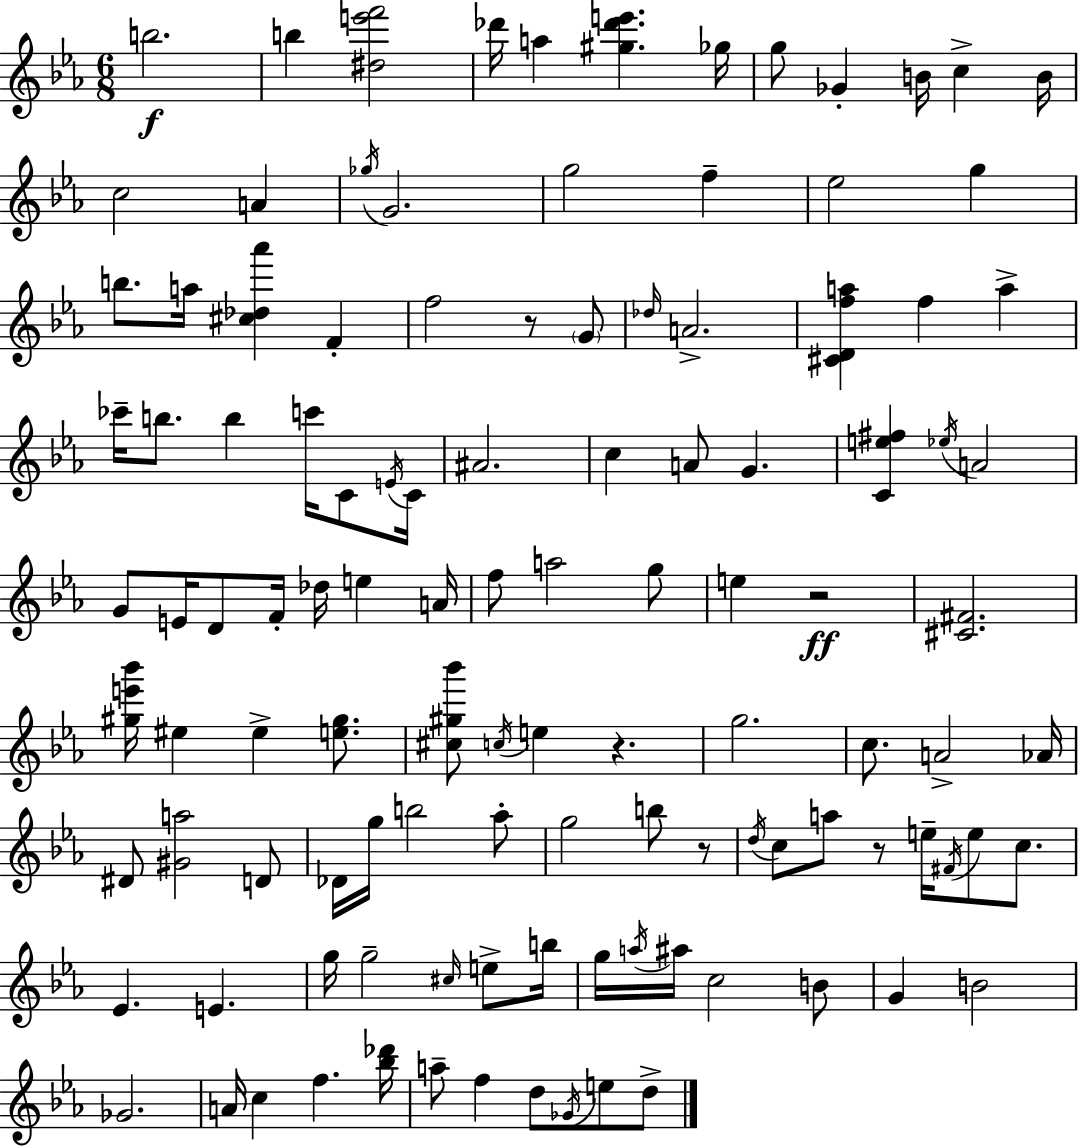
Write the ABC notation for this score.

X:1
T:
M:6/8
L:1/8
K:Cm
!f!=b6 | =b2 [^d=e'f']4 | _d'/2 =a2 [^g_d'=e']3 _g/2 | g ._G2 =B/2 !accent!c2 =B/2 |
c4 =A2 | {/_g/2} =G6 | g4 !tenuto!f2 | e4 g2 |
=b3/2 =a/2 [^c_d_a']2 .F2 | f4 z G | {_d/2} !accent!=A6 | [^CDf=a]2 f2 !accent!=a2 |
!tenuto!_c'/2 =b3/2 =b2 =c'/2 =C {/=E/2} =C/2 | ^A6 | c2 =A G3 | [C=e^f]2 {/_e/2} =A4 |
G =E/2 D .F/2 _d/2 =e2 =A/2 | f =a4 g | =e2 !ff!z4 | [^C^F]6 |
[^g=e'b']/2 ^e2 !accent!^e2 [=e^g]3/2 | [^c^gb'] {/=c/2} =e2 z3 | g6 | c3/2 !accent!=A4 _A/2 |
^D [^G=a]4 =D | _D/2 g/2 =b4 .a | g4 =b z | {/d/2} c =a z !tenuto!=e/2 {/^F/2} =e c3/2 |
E3 =E3 | g/2 !tenuto!g4 {^c/2} !accent!=e =b/2 | g/2 {/=a/2} ^a/2 c4 =B | G2 =B4 |
_G6 | =A/2 c2 f3 [b_d']/2 | !tenuto!=a f2 d {/_G/2} =e !accent!d |]